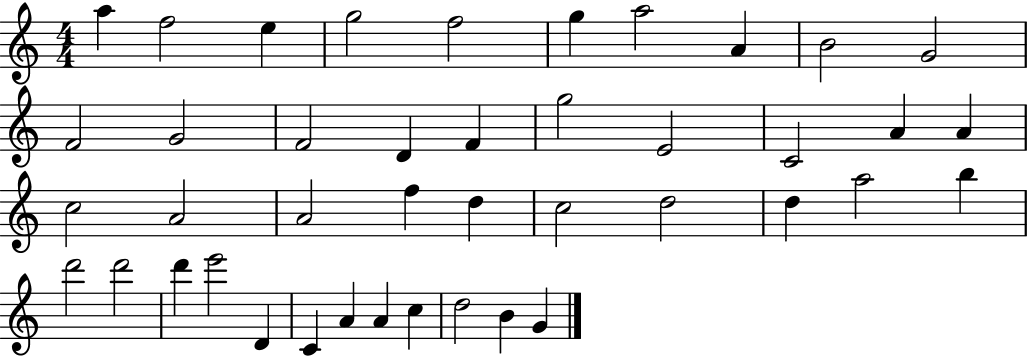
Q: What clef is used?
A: treble